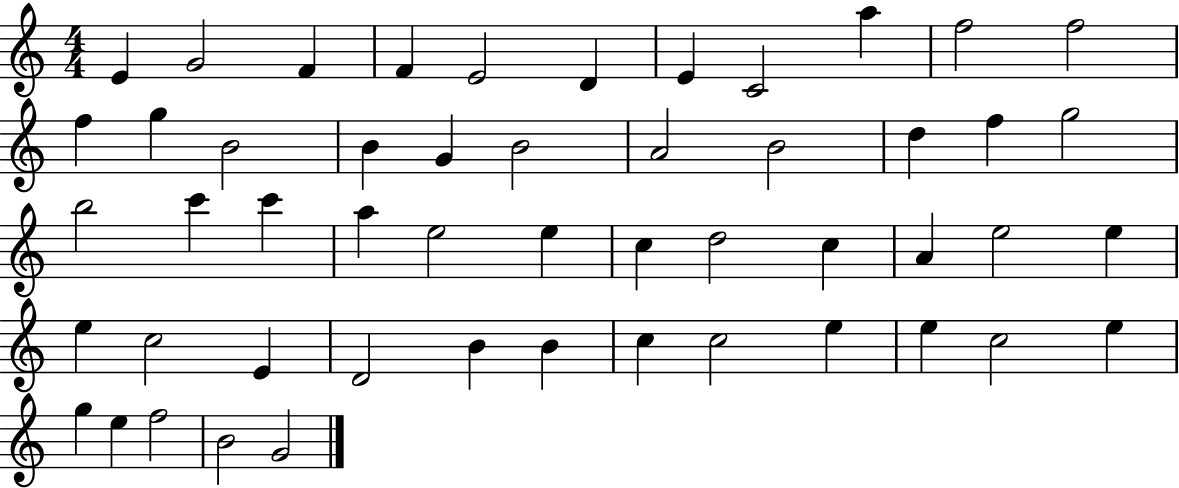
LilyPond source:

{
  \clef treble
  \numericTimeSignature
  \time 4/4
  \key c \major
  e'4 g'2 f'4 | f'4 e'2 d'4 | e'4 c'2 a''4 | f''2 f''2 | \break f''4 g''4 b'2 | b'4 g'4 b'2 | a'2 b'2 | d''4 f''4 g''2 | \break b''2 c'''4 c'''4 | a''4 e''2 e''4 | c''4 d''2 c''4 | a'4 e''2 e''4 | \break e''4 c''2 e'4 | d'2 b'4 b'4 | c''4 c''2 e''4 | e''4 c''2 e''4 | \break g''4 e''4 f''2 | b'2 g'2 | \bar "|."
}